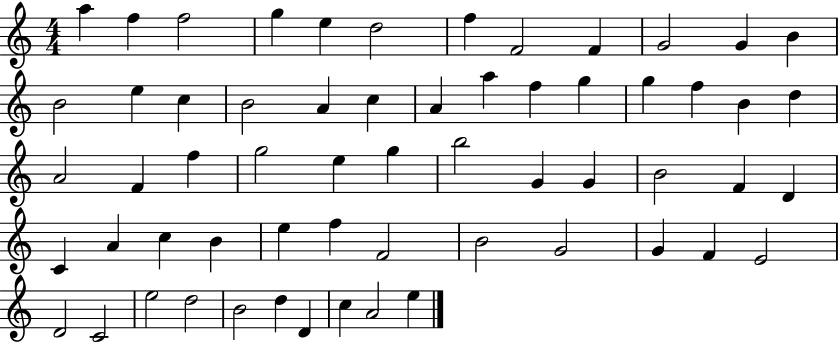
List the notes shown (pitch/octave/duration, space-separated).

A5/q F5/q F5/h G5/q E5/q D5/h F5/q F4/h F4/q G4/h G4/q B4/q B4/h E5/q C5/q B4/h A4/q C5/q A4/q A5/q F5/q G5/q G5/q F5/q B4/q D5/q A4/h F4/q F5/q G5/h E5/q G5/q B5/h G4/q G4/q B4/h F4/q D4/q C4/q A4/q C5/q B4/q E5/q F5/q F4/h B4/h G4/h G4/q F4/q E4/h D4/h C4/h E5/h D5/h B4/h D5/q D4/q C5/q A4/h E5/q